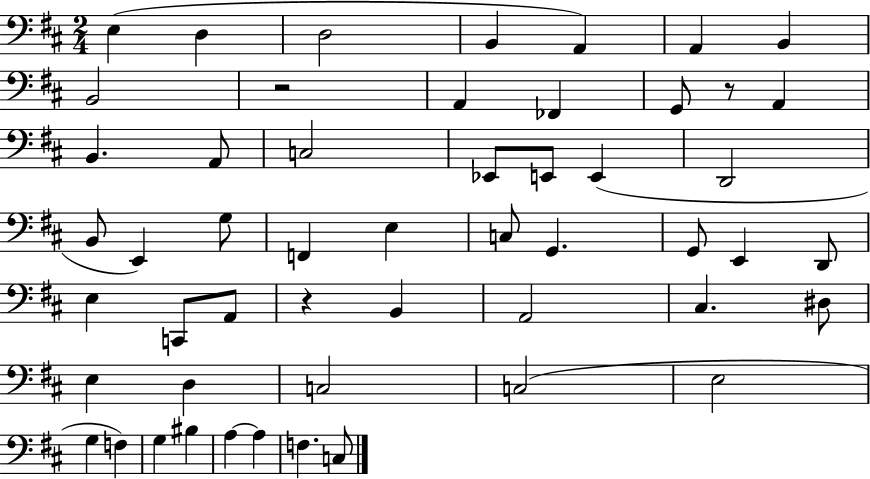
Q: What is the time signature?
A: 2/4